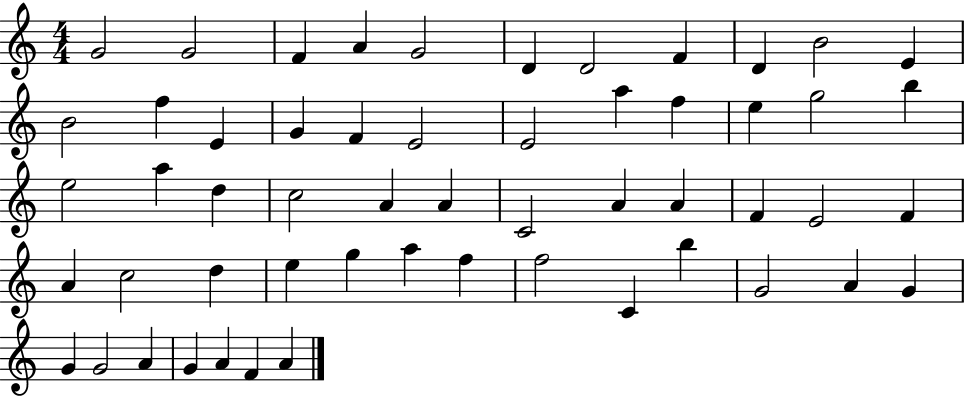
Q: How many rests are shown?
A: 0